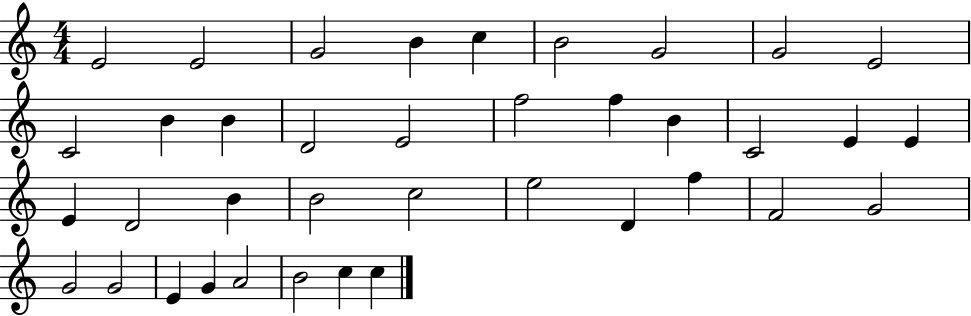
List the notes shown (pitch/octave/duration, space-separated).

E4/h E4/h G4/h B4/q C5/q B4/h G4/h G4/h E4/h C4/h B4/q B4/q D4/h E4/h F5/h F5/q B4/q C4/h E4/q E4/q E4/q D4/h B4/q B4/h C5/h E5/h D4/q F5/q F4/h G4/h G4/h G4/h E4/q G4/q A4/h B4/h C5/q C5/q